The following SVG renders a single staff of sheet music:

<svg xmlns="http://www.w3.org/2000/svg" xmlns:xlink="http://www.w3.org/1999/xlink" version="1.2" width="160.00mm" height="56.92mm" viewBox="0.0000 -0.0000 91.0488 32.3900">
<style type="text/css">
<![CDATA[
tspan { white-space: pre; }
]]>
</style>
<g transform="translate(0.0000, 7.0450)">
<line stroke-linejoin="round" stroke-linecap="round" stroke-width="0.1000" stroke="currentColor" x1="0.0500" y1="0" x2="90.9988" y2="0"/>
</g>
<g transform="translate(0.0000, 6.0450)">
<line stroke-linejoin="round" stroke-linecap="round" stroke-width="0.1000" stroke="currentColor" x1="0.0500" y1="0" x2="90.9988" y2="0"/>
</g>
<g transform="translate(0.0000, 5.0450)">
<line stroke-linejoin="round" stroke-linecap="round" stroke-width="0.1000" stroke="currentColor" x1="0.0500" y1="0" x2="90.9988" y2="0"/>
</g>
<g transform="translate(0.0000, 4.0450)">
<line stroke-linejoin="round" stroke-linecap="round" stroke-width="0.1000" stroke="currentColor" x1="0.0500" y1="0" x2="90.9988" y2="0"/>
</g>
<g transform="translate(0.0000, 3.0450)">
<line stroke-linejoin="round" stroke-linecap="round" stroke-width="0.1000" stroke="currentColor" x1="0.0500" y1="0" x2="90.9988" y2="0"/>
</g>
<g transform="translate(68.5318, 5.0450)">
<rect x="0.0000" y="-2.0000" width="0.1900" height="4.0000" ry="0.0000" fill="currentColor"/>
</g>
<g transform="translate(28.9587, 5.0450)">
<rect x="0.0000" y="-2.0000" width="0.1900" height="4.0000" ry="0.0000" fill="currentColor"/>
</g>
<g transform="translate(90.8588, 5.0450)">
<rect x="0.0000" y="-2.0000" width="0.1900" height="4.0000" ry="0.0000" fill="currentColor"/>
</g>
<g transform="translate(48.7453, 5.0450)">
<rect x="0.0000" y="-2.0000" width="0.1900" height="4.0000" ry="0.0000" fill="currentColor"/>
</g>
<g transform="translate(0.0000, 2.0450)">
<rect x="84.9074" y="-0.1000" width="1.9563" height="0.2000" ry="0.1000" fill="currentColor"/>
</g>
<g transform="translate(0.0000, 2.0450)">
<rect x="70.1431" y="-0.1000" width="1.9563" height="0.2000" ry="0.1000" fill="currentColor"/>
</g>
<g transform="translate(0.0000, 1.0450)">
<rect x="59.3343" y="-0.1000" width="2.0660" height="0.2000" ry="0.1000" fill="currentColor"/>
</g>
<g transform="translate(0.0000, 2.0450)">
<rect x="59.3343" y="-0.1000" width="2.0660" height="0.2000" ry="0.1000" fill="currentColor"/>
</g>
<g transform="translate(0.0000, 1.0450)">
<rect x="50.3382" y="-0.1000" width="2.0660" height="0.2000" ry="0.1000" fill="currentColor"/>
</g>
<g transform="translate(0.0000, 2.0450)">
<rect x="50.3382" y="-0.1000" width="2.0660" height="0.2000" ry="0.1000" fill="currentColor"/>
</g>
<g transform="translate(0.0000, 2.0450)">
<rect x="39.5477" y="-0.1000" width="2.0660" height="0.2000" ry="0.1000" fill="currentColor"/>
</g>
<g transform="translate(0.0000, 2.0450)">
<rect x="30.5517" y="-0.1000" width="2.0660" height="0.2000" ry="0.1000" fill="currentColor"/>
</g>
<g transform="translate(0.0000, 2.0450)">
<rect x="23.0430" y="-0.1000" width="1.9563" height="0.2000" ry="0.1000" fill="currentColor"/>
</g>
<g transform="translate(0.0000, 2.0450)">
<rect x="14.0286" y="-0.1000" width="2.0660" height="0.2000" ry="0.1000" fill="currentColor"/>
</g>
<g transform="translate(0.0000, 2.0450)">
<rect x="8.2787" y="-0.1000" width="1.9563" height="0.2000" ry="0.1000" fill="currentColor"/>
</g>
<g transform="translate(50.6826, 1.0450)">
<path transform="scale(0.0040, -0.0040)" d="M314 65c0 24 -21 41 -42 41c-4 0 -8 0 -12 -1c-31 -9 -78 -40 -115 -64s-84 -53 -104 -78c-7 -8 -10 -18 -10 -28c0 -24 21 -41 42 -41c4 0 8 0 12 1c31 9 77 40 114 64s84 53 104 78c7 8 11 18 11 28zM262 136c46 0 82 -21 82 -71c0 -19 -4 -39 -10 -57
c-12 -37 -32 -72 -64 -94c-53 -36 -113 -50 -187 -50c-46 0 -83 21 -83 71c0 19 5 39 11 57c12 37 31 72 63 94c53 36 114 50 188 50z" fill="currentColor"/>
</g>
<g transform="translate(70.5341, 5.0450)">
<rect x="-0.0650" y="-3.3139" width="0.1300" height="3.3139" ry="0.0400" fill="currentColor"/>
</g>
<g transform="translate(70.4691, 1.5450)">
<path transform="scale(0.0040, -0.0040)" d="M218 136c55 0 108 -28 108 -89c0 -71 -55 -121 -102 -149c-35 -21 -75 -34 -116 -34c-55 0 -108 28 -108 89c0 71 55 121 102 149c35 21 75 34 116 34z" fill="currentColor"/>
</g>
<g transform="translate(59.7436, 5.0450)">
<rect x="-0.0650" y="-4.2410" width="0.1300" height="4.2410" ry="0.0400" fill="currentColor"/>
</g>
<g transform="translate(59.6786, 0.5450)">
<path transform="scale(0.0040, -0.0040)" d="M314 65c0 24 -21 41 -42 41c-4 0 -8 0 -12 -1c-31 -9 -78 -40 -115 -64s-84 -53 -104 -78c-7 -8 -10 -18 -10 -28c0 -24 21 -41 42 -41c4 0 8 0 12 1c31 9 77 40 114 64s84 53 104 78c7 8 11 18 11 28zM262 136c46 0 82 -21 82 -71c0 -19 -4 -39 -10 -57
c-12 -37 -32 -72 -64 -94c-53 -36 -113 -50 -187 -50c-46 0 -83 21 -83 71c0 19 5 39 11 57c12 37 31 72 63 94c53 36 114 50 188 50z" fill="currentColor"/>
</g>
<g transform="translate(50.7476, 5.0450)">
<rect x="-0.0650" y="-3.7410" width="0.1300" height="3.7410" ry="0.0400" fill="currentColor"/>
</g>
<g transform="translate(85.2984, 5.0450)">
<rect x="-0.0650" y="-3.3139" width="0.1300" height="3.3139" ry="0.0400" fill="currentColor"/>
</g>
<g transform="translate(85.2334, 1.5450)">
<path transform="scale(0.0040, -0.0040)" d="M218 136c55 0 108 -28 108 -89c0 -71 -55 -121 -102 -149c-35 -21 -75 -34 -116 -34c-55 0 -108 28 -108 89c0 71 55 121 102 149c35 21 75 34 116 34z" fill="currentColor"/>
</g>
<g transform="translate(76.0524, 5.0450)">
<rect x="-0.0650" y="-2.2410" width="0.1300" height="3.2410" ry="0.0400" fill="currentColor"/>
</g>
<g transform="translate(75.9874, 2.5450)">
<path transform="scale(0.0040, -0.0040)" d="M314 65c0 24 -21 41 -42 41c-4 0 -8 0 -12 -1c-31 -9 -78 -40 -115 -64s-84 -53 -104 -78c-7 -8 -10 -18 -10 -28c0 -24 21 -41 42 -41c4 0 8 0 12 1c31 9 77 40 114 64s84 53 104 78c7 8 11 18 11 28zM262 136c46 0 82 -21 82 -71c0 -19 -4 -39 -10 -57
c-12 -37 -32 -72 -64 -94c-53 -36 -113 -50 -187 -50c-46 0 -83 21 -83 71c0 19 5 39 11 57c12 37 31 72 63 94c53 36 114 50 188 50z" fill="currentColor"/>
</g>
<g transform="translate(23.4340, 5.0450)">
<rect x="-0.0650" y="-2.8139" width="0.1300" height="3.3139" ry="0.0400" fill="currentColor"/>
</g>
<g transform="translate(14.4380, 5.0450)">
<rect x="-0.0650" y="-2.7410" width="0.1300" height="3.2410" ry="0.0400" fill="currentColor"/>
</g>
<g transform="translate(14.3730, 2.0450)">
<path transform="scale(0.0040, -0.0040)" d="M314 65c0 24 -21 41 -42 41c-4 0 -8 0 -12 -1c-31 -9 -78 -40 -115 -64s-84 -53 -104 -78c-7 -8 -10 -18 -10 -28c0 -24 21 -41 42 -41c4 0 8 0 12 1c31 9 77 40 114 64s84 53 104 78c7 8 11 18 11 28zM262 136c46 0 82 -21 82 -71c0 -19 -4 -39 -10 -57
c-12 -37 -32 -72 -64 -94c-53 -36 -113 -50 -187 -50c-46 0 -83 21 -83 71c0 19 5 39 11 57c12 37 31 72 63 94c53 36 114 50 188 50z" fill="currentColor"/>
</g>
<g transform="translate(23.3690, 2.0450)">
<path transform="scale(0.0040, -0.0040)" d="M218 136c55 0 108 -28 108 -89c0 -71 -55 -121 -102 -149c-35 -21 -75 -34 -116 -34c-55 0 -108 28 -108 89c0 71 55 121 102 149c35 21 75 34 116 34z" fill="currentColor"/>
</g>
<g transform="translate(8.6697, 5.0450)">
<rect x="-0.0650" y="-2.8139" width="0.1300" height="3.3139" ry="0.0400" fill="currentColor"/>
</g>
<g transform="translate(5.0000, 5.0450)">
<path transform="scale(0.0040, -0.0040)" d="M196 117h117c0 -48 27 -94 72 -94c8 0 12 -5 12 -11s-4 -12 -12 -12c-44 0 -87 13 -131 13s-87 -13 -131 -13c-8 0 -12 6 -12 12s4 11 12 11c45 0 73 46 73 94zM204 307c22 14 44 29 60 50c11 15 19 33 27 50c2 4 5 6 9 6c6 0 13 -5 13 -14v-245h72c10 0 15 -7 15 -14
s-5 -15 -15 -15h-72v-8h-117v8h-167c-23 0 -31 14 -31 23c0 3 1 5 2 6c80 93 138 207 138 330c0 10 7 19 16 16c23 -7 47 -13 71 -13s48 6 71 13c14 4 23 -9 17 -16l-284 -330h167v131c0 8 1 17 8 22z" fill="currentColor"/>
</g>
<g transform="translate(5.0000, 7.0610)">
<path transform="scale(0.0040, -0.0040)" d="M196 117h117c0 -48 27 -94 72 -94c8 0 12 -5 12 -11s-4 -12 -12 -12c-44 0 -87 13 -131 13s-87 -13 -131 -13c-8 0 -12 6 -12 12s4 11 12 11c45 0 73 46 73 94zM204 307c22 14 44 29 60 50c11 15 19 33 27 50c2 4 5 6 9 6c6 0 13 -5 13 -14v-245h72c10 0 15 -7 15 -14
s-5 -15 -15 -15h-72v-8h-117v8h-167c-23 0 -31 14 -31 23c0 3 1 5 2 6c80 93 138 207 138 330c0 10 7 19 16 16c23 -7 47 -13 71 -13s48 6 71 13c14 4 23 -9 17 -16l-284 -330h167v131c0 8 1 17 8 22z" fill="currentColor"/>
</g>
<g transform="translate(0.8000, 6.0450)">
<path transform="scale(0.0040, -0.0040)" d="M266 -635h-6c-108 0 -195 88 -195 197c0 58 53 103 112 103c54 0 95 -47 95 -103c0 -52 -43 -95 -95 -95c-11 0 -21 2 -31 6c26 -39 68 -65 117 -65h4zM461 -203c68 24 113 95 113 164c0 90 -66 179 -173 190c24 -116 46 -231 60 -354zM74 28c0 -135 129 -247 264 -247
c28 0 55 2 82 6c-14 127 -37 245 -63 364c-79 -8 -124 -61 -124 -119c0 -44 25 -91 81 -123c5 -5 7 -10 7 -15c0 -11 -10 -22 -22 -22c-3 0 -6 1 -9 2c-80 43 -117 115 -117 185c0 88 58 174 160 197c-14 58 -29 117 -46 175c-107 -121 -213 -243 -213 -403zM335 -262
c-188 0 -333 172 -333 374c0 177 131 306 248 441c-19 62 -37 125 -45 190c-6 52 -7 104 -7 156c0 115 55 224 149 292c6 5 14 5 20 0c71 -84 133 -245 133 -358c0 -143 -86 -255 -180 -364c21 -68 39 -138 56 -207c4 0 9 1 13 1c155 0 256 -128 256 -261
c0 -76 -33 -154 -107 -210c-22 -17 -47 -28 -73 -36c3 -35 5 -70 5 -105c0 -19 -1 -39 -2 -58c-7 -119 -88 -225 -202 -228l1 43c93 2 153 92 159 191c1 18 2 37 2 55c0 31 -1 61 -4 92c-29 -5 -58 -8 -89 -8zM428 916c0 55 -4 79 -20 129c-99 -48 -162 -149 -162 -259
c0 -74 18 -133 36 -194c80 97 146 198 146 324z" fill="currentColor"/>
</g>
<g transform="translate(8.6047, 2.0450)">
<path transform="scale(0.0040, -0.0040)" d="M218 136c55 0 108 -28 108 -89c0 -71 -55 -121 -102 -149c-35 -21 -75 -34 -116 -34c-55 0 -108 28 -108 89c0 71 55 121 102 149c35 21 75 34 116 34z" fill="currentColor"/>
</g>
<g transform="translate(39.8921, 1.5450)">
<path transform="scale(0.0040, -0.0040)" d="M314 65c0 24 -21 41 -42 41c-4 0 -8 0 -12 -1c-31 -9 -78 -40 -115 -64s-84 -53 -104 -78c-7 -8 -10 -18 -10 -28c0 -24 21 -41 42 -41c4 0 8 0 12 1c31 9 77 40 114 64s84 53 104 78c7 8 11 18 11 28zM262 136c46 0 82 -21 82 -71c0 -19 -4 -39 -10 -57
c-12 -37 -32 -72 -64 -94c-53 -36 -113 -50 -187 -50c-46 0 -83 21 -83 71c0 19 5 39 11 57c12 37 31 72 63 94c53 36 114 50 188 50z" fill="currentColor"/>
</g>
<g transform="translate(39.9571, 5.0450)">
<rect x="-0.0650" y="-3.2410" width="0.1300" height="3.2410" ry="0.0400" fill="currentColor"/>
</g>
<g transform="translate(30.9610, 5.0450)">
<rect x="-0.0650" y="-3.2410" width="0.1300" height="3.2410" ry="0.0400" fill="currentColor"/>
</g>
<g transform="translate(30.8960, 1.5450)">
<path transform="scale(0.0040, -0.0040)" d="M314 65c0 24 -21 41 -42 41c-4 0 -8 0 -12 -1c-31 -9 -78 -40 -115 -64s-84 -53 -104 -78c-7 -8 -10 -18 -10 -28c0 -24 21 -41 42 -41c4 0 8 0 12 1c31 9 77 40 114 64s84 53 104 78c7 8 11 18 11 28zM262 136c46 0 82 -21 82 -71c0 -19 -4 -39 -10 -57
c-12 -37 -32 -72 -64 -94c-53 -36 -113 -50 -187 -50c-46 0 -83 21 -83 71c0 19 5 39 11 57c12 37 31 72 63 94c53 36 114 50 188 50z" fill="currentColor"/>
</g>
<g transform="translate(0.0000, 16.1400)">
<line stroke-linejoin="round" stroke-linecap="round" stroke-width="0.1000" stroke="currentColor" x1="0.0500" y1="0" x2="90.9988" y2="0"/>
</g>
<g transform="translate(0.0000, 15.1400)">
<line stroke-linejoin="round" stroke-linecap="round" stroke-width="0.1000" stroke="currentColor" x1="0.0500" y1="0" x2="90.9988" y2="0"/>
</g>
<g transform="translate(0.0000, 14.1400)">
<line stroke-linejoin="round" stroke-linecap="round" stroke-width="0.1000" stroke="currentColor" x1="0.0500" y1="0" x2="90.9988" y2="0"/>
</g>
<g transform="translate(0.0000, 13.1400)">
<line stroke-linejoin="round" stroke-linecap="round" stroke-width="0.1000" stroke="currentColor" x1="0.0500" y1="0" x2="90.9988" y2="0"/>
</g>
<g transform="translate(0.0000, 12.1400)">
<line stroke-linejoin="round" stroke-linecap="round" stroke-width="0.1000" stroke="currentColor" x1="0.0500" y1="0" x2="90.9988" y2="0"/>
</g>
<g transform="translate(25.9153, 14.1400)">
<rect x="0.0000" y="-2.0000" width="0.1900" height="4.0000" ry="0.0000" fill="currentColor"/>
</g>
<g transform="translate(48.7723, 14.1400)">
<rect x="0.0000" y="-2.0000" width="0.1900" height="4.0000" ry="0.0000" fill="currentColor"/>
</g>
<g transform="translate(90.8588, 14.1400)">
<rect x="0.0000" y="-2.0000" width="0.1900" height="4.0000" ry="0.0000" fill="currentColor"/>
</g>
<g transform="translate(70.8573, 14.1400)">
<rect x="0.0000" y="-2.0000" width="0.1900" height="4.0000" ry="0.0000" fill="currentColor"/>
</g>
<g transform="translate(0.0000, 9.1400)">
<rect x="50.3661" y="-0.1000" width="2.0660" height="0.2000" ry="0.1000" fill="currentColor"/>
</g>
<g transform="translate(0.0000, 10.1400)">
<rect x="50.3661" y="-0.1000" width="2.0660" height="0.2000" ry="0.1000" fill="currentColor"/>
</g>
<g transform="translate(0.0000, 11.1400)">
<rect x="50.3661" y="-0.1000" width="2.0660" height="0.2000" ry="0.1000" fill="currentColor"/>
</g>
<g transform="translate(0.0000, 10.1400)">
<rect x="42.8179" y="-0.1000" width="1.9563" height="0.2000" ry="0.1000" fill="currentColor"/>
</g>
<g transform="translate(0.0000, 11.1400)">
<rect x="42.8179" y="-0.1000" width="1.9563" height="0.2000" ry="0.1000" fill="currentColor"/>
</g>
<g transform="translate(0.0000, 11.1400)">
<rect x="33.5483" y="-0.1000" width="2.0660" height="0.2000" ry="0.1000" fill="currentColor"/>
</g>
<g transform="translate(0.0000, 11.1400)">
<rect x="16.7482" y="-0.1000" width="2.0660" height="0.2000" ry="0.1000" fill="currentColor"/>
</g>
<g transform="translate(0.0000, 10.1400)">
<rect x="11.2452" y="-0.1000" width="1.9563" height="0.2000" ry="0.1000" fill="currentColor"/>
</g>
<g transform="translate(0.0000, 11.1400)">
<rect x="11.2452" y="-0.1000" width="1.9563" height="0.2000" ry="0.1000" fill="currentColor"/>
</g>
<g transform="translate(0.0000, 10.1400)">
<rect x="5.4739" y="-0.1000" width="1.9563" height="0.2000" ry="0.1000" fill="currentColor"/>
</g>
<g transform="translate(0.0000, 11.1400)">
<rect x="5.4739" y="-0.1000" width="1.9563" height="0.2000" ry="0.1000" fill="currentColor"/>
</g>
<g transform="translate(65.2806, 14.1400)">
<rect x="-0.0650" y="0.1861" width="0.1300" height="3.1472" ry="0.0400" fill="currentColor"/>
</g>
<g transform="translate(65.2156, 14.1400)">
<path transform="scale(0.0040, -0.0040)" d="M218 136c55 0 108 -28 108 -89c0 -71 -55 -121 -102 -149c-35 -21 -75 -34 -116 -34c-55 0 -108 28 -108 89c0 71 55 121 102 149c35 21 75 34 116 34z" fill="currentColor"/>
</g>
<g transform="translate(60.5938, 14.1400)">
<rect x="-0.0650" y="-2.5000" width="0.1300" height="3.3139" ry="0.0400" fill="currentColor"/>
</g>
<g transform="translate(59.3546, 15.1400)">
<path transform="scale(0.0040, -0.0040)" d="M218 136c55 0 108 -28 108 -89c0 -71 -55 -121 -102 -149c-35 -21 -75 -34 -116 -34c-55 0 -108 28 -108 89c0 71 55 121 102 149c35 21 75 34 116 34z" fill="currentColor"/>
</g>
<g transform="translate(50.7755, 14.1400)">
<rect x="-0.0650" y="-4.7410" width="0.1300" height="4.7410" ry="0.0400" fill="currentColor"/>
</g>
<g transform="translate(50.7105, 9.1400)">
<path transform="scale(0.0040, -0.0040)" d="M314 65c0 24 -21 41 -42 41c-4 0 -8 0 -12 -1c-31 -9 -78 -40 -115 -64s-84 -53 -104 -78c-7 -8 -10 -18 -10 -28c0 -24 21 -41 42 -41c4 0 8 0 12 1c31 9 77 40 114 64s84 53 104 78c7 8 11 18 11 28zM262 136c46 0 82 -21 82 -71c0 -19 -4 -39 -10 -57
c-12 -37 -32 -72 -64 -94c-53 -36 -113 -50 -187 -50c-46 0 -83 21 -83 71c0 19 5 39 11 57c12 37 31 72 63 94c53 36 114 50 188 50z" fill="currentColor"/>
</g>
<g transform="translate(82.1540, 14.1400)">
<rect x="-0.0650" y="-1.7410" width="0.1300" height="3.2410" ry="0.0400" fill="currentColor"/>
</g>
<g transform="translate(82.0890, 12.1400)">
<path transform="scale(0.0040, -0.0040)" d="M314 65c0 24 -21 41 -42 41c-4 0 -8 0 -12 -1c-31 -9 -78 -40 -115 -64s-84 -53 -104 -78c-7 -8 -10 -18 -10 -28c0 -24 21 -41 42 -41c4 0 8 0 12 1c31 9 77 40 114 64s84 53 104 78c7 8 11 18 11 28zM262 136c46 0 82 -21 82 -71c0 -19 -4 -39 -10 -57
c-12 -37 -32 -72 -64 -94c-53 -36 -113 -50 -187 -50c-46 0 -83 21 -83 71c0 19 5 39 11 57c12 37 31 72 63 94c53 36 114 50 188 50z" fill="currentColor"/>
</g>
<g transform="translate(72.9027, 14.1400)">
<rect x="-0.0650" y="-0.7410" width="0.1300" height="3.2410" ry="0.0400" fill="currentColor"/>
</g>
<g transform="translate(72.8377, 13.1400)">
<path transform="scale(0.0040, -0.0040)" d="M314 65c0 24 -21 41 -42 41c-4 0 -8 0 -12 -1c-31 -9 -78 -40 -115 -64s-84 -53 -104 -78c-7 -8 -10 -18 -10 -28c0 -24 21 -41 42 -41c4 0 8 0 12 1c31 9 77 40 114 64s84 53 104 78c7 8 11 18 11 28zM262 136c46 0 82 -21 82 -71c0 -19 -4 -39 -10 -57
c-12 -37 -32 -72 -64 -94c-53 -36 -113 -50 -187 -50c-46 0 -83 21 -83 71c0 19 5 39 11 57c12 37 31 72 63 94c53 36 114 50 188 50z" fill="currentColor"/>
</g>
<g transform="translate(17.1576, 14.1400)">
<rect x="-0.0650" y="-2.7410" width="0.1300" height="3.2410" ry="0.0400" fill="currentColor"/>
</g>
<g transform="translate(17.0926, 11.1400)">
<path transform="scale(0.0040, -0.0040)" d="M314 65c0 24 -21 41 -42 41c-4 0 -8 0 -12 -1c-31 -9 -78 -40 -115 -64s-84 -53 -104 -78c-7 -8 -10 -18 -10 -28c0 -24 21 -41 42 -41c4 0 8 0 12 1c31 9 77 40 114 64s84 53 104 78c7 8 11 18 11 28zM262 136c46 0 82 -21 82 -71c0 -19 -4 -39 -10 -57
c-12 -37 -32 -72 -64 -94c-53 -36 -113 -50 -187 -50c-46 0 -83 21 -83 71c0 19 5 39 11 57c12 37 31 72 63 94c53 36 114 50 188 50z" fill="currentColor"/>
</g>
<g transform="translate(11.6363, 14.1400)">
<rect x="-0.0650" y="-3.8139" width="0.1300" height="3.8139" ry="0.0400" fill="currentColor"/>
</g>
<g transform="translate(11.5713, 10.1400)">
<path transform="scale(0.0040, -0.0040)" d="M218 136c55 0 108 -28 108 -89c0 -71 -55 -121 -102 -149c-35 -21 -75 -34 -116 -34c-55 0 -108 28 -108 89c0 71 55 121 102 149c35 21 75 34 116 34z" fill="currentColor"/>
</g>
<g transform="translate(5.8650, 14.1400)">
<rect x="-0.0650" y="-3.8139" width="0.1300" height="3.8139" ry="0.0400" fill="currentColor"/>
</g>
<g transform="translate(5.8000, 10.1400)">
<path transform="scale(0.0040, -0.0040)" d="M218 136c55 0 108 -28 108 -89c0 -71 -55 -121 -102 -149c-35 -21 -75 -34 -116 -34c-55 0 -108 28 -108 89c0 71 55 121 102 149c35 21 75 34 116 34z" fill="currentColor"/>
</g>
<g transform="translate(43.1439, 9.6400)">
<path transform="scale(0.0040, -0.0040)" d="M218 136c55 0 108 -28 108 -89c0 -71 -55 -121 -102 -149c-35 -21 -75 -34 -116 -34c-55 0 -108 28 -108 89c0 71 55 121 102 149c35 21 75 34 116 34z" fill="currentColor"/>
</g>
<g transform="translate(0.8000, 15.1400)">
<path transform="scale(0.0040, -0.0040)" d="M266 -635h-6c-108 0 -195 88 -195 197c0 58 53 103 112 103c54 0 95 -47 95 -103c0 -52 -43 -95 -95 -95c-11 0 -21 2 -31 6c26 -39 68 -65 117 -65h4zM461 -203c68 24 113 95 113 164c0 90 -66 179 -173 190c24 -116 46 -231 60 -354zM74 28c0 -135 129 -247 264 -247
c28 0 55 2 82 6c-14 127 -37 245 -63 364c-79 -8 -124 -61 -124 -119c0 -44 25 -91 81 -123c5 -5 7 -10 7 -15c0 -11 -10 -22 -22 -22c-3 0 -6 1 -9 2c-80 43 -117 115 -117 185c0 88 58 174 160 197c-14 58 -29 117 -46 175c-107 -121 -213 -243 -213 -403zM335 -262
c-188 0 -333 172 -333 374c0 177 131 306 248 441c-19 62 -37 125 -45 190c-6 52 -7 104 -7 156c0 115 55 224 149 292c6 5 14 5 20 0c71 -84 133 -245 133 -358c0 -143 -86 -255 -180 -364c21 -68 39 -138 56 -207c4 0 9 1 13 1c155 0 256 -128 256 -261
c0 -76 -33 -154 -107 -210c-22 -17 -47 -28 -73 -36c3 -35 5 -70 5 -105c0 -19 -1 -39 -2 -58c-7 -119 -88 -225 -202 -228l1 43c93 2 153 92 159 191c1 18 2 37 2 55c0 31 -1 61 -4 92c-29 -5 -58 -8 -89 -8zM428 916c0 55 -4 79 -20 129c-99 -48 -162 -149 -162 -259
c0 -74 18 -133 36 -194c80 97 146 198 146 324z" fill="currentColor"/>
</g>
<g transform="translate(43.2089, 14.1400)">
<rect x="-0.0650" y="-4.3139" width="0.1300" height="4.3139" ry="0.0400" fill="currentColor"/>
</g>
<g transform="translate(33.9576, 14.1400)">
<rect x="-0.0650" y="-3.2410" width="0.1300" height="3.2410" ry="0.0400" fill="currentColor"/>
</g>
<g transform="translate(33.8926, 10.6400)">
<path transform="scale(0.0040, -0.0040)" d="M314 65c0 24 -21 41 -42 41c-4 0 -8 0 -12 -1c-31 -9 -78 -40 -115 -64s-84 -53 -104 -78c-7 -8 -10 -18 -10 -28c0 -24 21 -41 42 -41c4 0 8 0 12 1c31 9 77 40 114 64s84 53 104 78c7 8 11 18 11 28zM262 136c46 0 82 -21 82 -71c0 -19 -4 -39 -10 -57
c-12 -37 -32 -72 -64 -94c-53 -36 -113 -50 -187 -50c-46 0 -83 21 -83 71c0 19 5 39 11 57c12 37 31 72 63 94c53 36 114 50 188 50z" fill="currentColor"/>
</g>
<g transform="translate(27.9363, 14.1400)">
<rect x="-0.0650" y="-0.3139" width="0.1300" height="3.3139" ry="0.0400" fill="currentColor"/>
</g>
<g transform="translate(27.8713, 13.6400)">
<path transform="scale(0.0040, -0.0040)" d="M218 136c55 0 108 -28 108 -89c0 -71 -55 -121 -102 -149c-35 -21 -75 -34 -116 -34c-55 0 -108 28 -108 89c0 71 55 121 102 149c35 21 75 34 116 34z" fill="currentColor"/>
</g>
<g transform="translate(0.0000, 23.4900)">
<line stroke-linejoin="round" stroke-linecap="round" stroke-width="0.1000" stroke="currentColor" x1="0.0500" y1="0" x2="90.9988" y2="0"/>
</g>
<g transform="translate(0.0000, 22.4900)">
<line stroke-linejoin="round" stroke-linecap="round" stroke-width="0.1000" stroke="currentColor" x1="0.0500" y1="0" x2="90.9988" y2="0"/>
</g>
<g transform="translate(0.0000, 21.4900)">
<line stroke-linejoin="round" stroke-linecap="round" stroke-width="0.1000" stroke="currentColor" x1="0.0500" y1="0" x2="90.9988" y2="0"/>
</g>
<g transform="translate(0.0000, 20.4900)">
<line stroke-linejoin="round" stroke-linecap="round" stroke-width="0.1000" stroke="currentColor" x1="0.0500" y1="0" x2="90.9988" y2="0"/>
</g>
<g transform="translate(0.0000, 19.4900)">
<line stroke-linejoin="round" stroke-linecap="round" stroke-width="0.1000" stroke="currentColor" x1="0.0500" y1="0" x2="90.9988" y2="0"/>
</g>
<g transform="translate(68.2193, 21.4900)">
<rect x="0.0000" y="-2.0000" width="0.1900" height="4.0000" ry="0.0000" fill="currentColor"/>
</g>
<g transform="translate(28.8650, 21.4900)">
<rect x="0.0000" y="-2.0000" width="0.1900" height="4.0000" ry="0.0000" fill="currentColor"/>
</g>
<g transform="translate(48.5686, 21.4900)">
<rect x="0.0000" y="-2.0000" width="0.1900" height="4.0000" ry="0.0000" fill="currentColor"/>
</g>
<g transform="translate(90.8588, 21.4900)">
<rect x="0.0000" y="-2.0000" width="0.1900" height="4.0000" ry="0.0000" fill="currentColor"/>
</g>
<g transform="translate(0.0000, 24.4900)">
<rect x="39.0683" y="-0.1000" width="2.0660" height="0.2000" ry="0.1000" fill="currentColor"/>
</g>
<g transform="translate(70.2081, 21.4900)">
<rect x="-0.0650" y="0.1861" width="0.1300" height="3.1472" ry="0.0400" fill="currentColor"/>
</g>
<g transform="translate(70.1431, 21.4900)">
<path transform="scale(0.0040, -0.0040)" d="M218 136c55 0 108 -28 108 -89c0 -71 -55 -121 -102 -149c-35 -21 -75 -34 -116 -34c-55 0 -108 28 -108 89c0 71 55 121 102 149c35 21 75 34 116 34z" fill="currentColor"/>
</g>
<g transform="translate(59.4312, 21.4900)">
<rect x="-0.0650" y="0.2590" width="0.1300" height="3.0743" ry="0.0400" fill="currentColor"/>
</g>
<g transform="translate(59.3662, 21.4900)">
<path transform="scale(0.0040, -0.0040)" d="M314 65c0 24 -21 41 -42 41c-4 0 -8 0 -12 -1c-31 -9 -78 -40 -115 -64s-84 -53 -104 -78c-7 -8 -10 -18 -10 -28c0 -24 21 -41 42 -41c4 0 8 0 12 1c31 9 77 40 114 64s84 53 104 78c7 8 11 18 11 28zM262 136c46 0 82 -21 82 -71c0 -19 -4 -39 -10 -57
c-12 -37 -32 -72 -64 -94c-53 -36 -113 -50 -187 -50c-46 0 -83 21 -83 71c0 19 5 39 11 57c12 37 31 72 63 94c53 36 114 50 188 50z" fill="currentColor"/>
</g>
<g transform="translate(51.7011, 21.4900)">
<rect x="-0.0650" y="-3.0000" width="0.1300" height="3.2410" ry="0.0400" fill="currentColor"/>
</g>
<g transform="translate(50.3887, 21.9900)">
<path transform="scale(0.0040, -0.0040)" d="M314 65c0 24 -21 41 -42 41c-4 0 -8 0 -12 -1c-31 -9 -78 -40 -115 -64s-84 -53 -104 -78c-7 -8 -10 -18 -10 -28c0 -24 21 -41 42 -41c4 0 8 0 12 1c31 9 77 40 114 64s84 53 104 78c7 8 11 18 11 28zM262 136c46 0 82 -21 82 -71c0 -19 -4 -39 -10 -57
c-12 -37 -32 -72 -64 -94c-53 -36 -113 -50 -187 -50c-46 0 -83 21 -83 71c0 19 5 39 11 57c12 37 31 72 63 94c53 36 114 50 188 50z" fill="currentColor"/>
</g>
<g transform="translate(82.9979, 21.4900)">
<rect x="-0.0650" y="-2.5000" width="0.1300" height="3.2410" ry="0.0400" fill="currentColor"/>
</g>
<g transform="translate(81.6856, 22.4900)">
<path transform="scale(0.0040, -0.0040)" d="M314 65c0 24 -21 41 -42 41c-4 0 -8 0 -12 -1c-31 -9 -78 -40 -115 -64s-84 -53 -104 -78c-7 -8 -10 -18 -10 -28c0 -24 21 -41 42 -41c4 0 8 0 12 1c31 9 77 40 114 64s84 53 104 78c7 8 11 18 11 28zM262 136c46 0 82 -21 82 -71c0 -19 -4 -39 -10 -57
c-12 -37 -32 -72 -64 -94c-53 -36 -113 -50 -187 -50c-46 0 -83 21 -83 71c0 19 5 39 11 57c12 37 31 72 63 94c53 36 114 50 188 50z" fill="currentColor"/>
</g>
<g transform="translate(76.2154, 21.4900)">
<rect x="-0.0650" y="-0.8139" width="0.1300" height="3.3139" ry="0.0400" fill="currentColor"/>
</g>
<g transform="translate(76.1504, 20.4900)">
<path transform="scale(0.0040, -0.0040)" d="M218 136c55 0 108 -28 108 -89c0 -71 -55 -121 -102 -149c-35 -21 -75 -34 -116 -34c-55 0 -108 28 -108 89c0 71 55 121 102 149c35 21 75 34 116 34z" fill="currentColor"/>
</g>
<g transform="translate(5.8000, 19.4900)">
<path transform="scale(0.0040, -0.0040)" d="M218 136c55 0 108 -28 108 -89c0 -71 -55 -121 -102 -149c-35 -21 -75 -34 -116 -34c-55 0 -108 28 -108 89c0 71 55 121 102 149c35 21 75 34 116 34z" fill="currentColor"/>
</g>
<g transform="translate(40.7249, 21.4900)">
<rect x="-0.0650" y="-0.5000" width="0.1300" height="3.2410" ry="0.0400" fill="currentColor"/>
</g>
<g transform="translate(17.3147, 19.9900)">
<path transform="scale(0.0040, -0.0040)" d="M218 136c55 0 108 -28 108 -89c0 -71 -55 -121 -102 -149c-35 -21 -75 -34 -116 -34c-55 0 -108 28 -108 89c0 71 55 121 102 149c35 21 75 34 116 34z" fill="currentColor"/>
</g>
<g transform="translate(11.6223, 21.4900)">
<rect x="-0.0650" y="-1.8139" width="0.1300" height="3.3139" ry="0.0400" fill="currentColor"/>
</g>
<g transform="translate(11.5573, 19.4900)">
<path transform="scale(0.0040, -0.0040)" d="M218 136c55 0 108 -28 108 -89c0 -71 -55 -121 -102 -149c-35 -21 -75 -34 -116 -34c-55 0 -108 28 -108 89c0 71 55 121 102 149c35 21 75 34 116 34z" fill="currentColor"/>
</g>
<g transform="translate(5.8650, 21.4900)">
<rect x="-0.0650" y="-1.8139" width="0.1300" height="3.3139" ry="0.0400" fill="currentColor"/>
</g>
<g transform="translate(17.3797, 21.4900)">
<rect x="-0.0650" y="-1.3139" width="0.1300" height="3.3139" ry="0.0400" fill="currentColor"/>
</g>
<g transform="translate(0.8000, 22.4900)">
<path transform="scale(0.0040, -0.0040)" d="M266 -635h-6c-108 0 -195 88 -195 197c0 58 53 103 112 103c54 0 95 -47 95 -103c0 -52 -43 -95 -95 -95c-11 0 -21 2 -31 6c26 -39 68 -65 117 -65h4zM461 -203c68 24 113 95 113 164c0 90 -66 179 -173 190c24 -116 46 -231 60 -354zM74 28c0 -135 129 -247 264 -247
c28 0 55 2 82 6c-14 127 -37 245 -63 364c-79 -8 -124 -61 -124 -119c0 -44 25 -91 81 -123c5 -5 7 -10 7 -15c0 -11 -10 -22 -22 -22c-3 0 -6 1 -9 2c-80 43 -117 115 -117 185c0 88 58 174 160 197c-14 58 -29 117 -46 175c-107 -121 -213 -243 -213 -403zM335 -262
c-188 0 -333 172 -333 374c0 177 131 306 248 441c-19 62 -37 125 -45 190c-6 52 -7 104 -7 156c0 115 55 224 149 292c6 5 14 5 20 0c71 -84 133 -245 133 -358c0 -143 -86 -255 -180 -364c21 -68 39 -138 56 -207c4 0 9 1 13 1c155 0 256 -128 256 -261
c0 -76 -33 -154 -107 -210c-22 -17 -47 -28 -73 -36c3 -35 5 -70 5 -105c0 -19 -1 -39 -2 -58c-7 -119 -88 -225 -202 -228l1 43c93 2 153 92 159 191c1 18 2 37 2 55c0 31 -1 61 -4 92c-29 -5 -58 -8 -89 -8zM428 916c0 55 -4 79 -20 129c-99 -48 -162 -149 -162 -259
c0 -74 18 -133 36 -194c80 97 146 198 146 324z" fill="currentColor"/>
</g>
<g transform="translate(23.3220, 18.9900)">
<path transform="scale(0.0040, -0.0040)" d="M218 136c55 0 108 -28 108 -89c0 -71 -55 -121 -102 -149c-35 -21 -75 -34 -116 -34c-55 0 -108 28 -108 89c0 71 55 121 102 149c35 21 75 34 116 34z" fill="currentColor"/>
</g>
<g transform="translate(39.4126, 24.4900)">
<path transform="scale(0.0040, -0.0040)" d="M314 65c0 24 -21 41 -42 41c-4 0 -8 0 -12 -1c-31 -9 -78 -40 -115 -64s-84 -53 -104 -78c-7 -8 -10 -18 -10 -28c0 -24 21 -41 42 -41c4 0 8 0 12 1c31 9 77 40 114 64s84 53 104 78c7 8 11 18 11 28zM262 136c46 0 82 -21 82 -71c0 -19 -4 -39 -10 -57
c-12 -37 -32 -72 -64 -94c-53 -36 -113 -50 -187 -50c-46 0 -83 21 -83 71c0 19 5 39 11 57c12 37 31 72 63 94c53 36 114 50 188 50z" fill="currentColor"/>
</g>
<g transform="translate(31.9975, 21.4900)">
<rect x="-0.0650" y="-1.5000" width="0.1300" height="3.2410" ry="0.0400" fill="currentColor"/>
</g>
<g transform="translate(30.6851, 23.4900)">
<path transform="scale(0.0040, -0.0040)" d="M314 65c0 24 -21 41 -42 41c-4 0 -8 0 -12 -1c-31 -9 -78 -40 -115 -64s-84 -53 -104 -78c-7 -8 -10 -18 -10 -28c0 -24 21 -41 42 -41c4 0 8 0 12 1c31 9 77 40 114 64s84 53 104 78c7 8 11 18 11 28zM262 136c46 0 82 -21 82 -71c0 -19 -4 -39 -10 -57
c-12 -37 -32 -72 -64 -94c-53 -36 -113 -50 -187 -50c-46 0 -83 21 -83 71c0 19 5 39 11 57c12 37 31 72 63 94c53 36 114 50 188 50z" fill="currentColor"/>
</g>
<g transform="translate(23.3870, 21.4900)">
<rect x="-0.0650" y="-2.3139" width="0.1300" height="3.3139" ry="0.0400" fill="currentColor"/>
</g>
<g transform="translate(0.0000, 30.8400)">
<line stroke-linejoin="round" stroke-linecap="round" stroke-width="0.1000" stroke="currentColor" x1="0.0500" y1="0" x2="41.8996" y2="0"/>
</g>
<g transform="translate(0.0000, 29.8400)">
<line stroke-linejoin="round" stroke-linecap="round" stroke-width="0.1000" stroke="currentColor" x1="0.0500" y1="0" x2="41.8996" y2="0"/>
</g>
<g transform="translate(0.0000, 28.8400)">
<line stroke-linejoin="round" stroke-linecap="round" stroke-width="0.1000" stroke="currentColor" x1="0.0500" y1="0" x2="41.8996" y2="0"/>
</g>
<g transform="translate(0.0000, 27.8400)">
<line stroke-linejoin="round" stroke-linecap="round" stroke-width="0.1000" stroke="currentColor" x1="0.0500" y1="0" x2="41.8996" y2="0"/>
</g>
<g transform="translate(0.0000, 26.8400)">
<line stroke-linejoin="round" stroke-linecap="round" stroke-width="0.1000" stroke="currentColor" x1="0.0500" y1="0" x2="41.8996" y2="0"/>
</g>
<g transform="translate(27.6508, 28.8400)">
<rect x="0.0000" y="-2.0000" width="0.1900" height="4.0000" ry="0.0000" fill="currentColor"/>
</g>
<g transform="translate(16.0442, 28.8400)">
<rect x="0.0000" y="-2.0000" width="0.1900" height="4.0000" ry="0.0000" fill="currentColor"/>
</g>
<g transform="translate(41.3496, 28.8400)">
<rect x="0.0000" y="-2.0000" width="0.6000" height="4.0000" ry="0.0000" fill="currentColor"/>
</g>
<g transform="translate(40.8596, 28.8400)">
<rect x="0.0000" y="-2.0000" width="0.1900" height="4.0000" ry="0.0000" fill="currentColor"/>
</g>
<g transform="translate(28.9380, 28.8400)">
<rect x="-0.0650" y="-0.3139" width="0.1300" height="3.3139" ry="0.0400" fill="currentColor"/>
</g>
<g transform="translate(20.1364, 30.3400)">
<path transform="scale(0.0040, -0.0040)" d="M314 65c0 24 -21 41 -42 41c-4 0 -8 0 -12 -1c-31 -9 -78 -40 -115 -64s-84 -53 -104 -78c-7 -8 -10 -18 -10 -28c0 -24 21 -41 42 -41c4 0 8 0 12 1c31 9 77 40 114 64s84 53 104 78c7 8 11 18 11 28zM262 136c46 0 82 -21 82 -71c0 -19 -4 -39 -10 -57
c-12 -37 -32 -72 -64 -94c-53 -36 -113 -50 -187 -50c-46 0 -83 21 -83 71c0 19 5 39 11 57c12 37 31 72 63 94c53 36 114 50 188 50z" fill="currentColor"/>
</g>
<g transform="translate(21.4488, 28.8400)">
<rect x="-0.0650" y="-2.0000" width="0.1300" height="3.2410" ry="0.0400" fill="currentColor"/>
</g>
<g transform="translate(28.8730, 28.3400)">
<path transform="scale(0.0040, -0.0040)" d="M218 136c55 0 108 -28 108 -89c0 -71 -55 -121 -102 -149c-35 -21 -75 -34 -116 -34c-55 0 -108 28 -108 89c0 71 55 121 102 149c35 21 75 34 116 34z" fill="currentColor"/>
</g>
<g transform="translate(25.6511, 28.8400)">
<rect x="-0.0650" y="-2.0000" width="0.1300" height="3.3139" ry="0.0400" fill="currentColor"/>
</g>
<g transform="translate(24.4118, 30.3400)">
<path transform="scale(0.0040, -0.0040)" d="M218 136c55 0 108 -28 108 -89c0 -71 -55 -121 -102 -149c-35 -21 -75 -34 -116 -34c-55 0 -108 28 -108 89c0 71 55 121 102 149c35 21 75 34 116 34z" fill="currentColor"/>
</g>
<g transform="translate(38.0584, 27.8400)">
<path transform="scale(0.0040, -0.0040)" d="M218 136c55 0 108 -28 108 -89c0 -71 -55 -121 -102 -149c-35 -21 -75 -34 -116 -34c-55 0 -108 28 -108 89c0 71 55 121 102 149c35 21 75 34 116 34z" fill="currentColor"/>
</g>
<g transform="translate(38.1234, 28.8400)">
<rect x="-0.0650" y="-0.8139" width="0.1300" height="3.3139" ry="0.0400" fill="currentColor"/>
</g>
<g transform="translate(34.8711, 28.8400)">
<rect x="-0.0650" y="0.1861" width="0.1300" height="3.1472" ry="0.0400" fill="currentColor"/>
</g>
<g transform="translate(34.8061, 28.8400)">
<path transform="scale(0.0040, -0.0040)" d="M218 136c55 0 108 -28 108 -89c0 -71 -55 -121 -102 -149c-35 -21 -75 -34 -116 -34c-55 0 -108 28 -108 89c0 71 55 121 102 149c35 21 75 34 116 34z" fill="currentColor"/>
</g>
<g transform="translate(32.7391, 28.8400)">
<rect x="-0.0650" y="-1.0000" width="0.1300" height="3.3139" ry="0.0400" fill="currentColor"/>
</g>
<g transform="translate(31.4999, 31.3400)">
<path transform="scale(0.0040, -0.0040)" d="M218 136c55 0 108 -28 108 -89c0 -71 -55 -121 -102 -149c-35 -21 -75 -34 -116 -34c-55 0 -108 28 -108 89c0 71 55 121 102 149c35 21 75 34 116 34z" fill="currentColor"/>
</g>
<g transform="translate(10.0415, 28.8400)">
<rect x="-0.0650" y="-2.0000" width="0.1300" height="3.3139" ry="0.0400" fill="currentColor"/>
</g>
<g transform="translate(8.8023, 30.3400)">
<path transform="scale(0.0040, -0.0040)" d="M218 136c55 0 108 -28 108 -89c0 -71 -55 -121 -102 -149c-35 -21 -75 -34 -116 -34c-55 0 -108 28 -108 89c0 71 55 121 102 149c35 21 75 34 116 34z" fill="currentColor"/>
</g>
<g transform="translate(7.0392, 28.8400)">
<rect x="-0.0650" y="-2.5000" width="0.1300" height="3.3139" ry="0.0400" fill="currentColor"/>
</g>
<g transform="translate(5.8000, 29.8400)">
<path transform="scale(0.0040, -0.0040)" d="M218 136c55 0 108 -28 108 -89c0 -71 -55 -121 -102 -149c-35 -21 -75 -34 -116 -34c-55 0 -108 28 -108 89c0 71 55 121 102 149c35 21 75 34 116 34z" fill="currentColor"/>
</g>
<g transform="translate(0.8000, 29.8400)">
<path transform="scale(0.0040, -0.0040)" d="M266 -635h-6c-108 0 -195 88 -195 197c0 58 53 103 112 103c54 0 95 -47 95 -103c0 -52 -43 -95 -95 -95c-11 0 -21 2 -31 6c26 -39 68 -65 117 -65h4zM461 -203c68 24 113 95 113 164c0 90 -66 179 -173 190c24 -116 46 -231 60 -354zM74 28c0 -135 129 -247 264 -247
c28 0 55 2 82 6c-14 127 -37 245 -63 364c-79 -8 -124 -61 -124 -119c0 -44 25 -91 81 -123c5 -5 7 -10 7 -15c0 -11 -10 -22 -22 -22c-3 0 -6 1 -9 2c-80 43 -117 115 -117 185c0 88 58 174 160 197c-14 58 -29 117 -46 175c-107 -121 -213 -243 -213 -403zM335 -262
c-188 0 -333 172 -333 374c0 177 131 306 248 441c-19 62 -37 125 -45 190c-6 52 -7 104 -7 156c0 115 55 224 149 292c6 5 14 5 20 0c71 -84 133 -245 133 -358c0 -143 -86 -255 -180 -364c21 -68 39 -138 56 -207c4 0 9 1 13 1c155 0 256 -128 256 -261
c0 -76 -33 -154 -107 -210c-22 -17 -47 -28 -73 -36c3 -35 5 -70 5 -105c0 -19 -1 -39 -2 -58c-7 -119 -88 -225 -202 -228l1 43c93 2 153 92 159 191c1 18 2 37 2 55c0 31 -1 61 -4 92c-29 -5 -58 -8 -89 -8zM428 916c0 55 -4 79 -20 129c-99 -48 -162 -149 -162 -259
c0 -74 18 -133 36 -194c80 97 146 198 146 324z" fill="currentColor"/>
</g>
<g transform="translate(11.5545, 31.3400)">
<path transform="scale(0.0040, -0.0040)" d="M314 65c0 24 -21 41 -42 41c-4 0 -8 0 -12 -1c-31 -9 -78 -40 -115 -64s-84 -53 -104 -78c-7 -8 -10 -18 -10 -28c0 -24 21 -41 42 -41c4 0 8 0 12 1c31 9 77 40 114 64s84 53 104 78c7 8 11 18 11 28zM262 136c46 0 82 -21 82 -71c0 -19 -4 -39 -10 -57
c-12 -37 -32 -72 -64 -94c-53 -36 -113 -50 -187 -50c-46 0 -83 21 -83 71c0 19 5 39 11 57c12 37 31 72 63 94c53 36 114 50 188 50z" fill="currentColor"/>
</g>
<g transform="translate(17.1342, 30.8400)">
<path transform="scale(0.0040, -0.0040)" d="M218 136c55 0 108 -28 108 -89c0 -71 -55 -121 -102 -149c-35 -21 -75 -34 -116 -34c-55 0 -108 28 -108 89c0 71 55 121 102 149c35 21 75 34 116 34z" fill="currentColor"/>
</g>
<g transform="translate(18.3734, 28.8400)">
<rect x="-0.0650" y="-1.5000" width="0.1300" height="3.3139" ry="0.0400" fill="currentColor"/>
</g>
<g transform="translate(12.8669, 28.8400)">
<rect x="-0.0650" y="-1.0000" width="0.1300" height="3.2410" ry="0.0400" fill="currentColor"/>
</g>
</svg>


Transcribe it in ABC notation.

X:1
T:
M:4/4
L:1/8
K:C
a2 a4 a2 | b4 b4 | c'4 d'4 | b2 g4 b2 |
c'2 c'2 a4 | c2 b4 d'2 | e'4 G2 B2 | d4 f4 |
f2 f2 e2 g2 | E4 C4 | A4 B4 | B2 d2 G4 |
G2 F2 D4 | E2 F4 F2 | c2 D2 B2 d2 |]